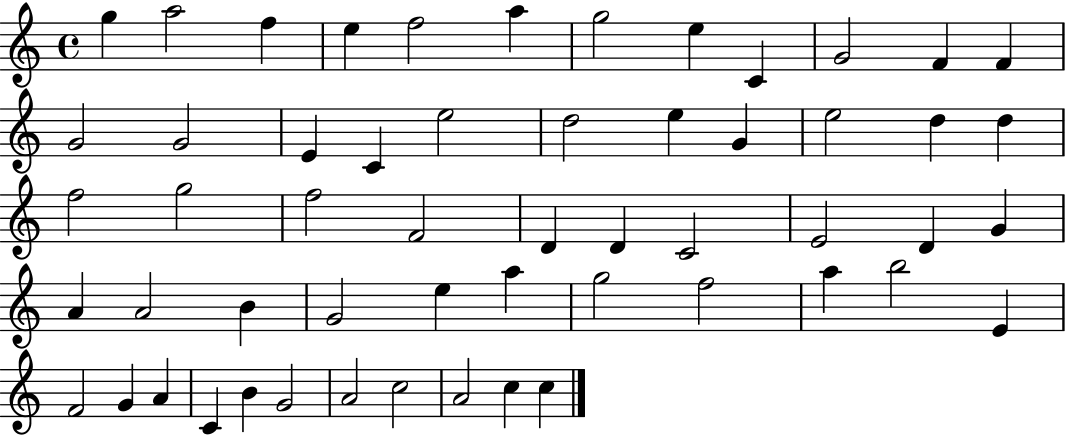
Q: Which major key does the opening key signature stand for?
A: C major